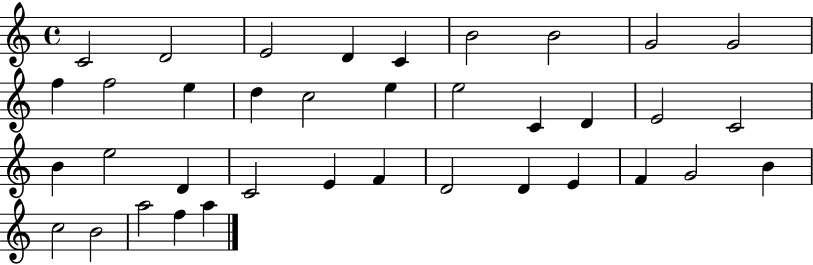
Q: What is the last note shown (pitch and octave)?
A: A5